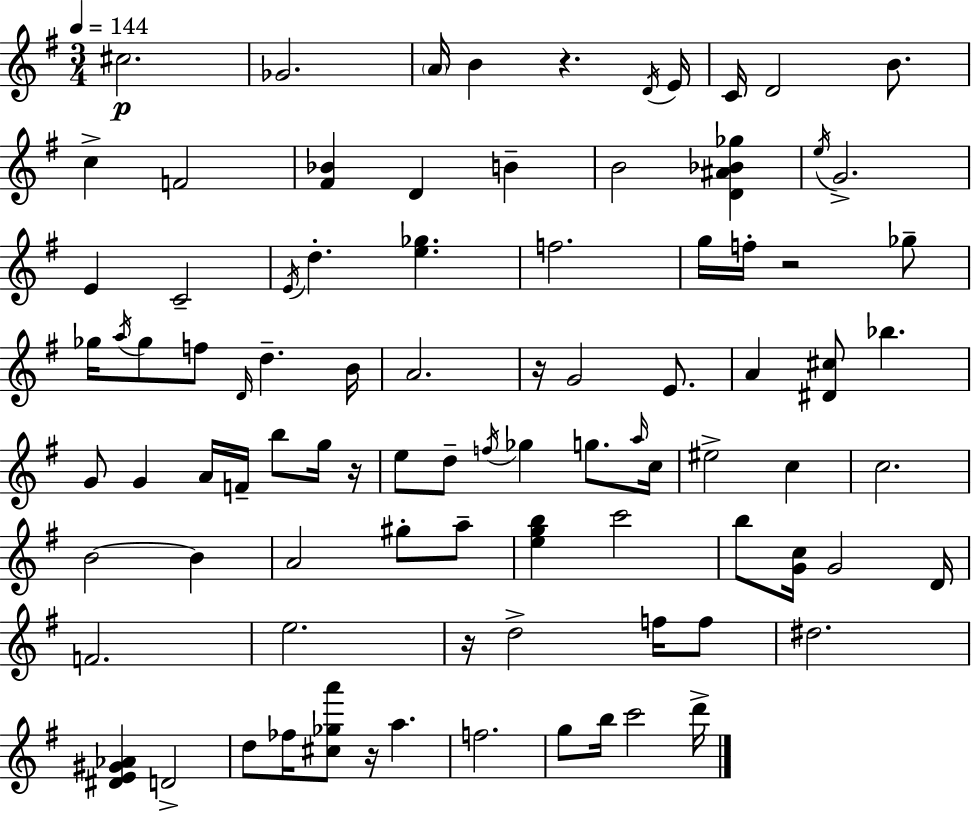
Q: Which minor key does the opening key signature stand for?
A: E minor